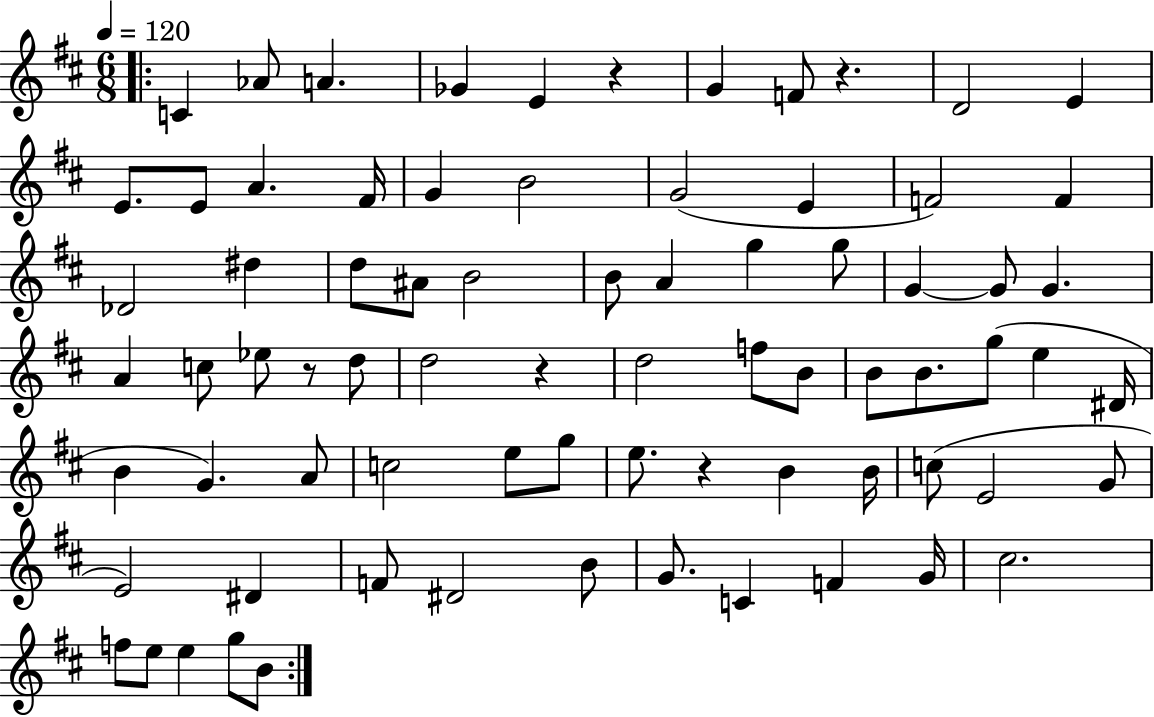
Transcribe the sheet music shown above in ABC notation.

X:1
T:
M:6/8
L:1/8
Q:1/4=120
K:D
|: =C2 _A =A3 | _G2 E2 z2 | G2 =F z3 | D4 E2 |
E3/2 E A3 F/2 | G2 B4 | (G4 E2 | =F4) =F2 |
_D4 ^d2 | d ^A B4 | B A2 g2 g | G2- G G3 |
A2 =c _e z d | d4 z2 | d4 =f B | B B3/2 (g e2 ^D/2 |
B2 G3) A | =c4 e g | e3/2 z2 B2 B/2 | (=c E4 G |
E4) ^D2 | =F ^D4 B | G3/2 =C2 =F2 G/2 | c6 |
=f e e2 g B :|